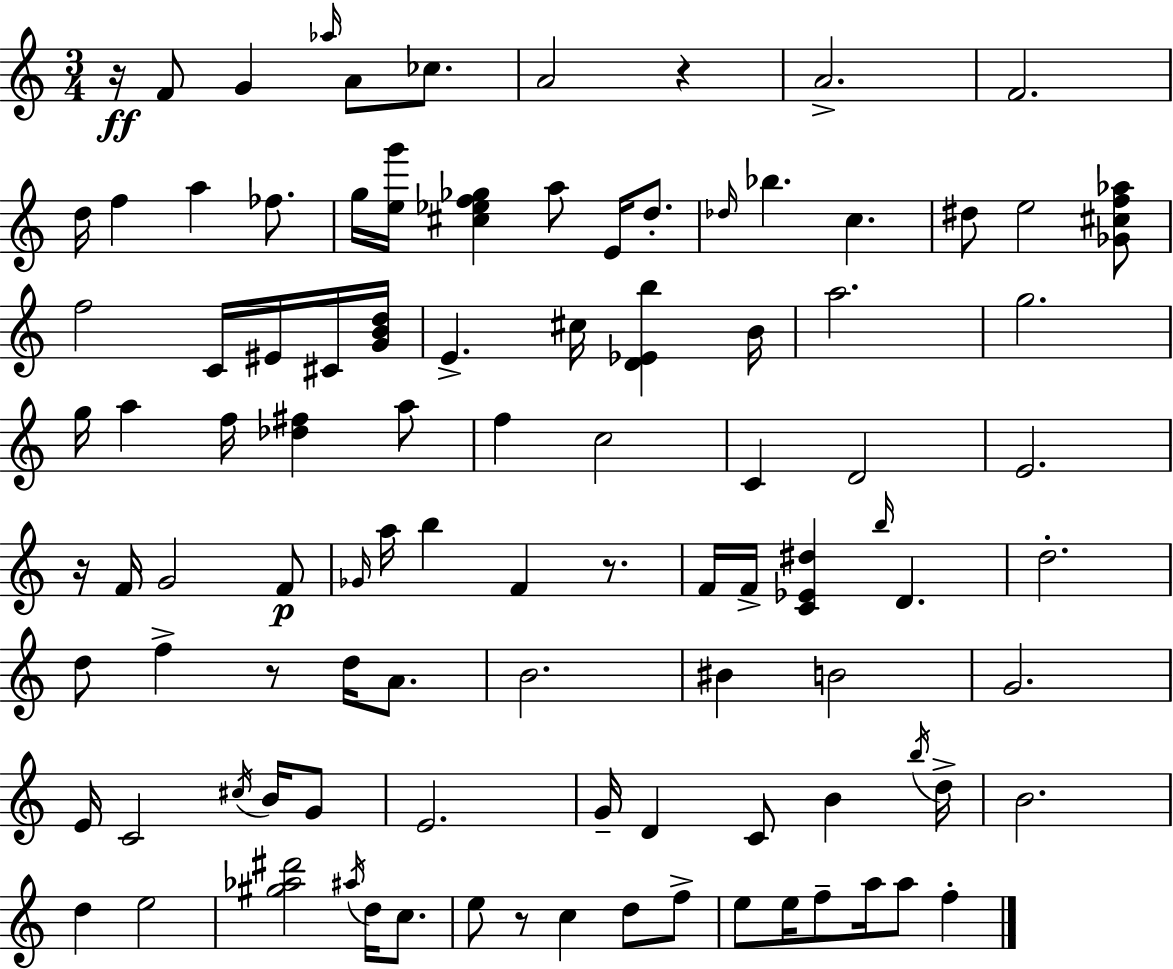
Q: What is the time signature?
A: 3/4